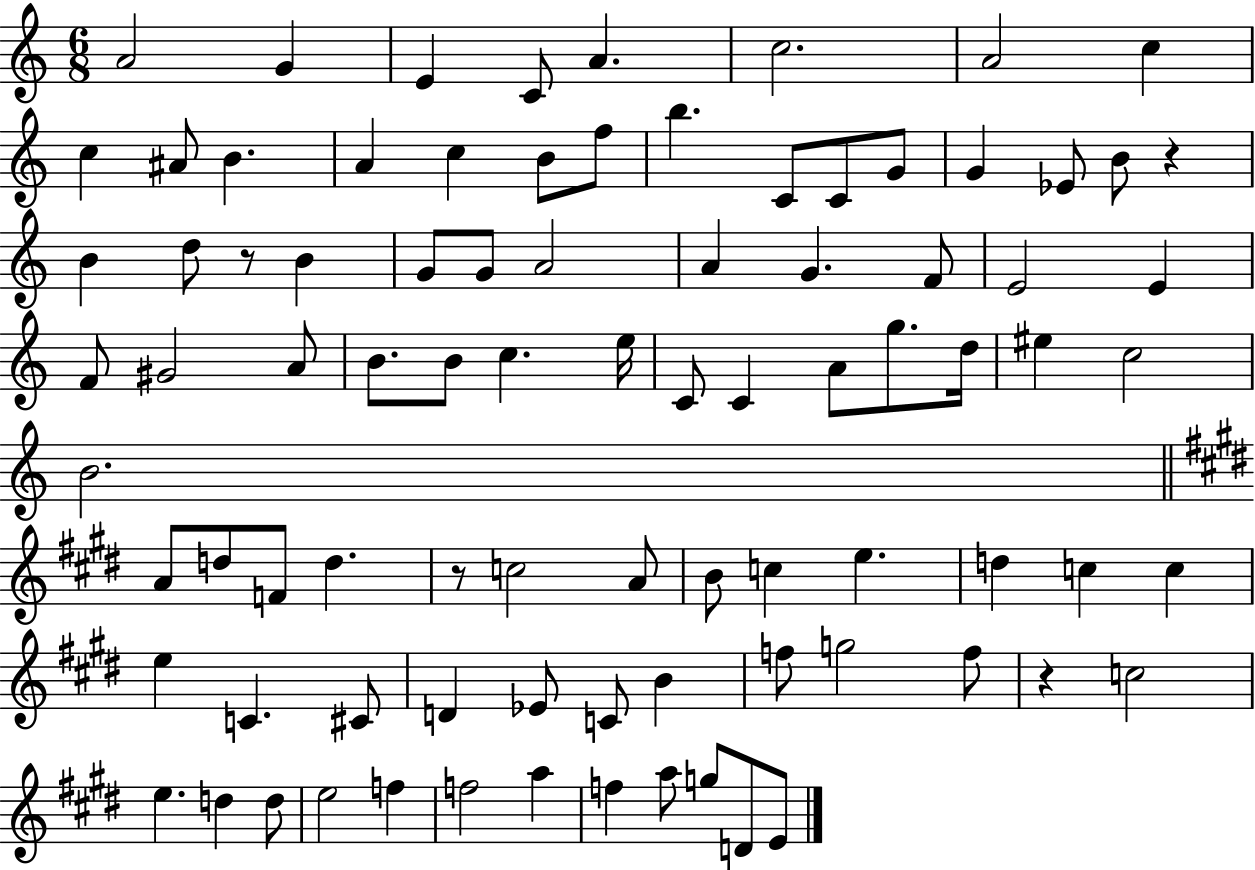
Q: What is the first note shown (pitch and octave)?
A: A4